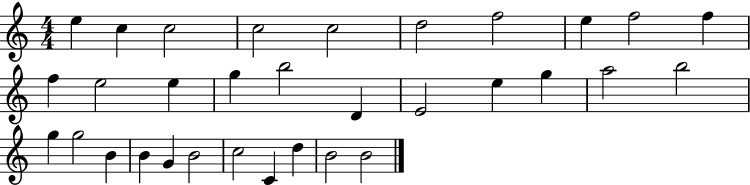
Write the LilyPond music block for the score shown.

{
  \clef treble
  \numericTimeSignature
  \time 4/4
  \key c \major
  e''4 c''4 c''2 | c''2 c''2 | d''2 f''2 | e''4 f''2 f''4 | \break f''4 e''2 e''4 | g''4 b''2 d'4 | e'2 e''4 g''4 | a''2 b''2 | \break g''4 g''2 b'4 | b'4 g'4 b'2 | c''2 c'4 d''4 | b'2 b'2 | \break \bar "|."
}